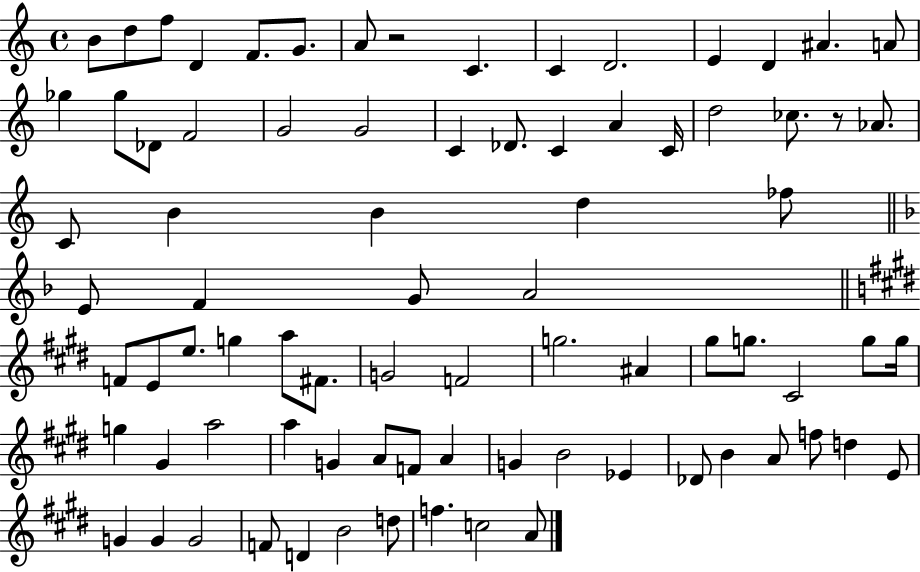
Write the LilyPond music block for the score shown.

{
  \clef treble
  \time 4/4
  \defaultTimeSignature
  \key c \major
  b'8 d''8 f''8 d'4 f'8. g'8. | a'8 r2 c'4. | c'4 d'2. | e'4 d'4 ais'4. a'8 | \break ges''4 ges''8 des'8 f'2 | g'2 g'2 | c'4 des'8. c'4 a'4 c'16 | d''2 ces''8. r8 aes'8. | \break c'8 b'4 b'4 d''4 fes''8 | \bar "||" \break \key f \major e'8 f'4 g'8 a'2 | \bar "||" \break \key e \major f'8 e'8 e''8. g''4 a''8 fis'8. | g'2 f'2 | g''2. ais'4 | gis''8 g''8. cis'2 g''8 g''16 | \break g''4 gis'4 a''2 | a''4 g'4 a'8 f'8 a'4 | g'4 b'2 ees'4 | des'8 b'4 a'8 f''8 d''4 e'8 | \break g'4 g'4 g'2 | f'8 d'4 b'2 d''8 | f''4. c''2 a'8 | \bar "|."
}